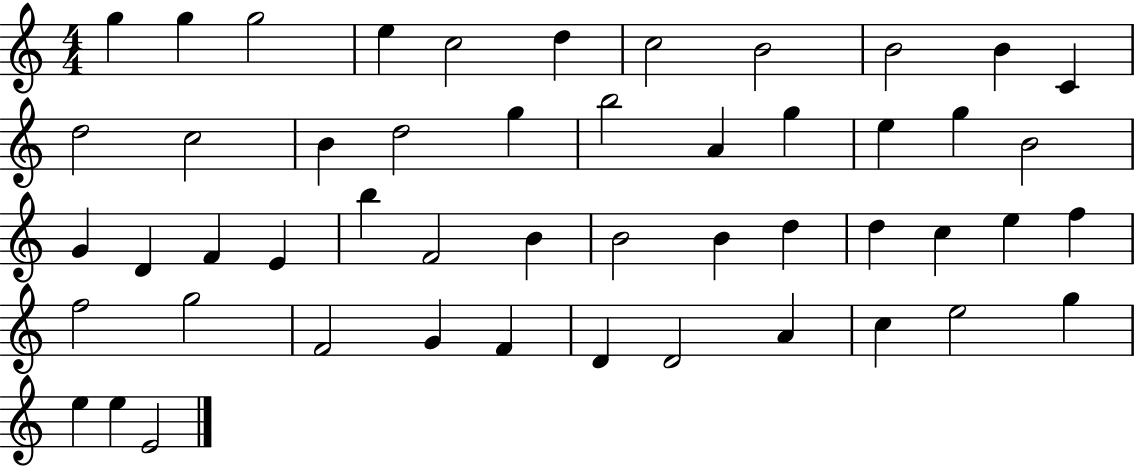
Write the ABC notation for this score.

X:1
T:
M:4/4
L:1/8
K:C
g2 g2 g4 | e2 c4 d2 | c4 B4 | B4 B2 C2 |
d4 c4 | B2 d4 g2 | b4 A2 g2 | e2 g2 B4 |
G2 D2 F2 E2 | b2 F4 B2 | B4 B2 d2 | d2 c2 e2 f2 |
f4 g4 | F4 G2 F2 | D2 D4 A2 | c2 e4 g2 |
e2 e2 E4 |]